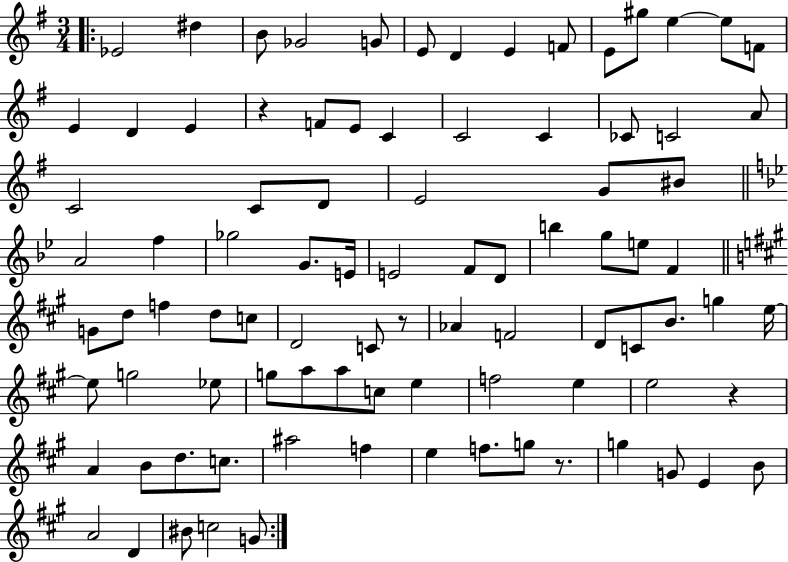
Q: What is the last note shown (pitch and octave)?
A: G4